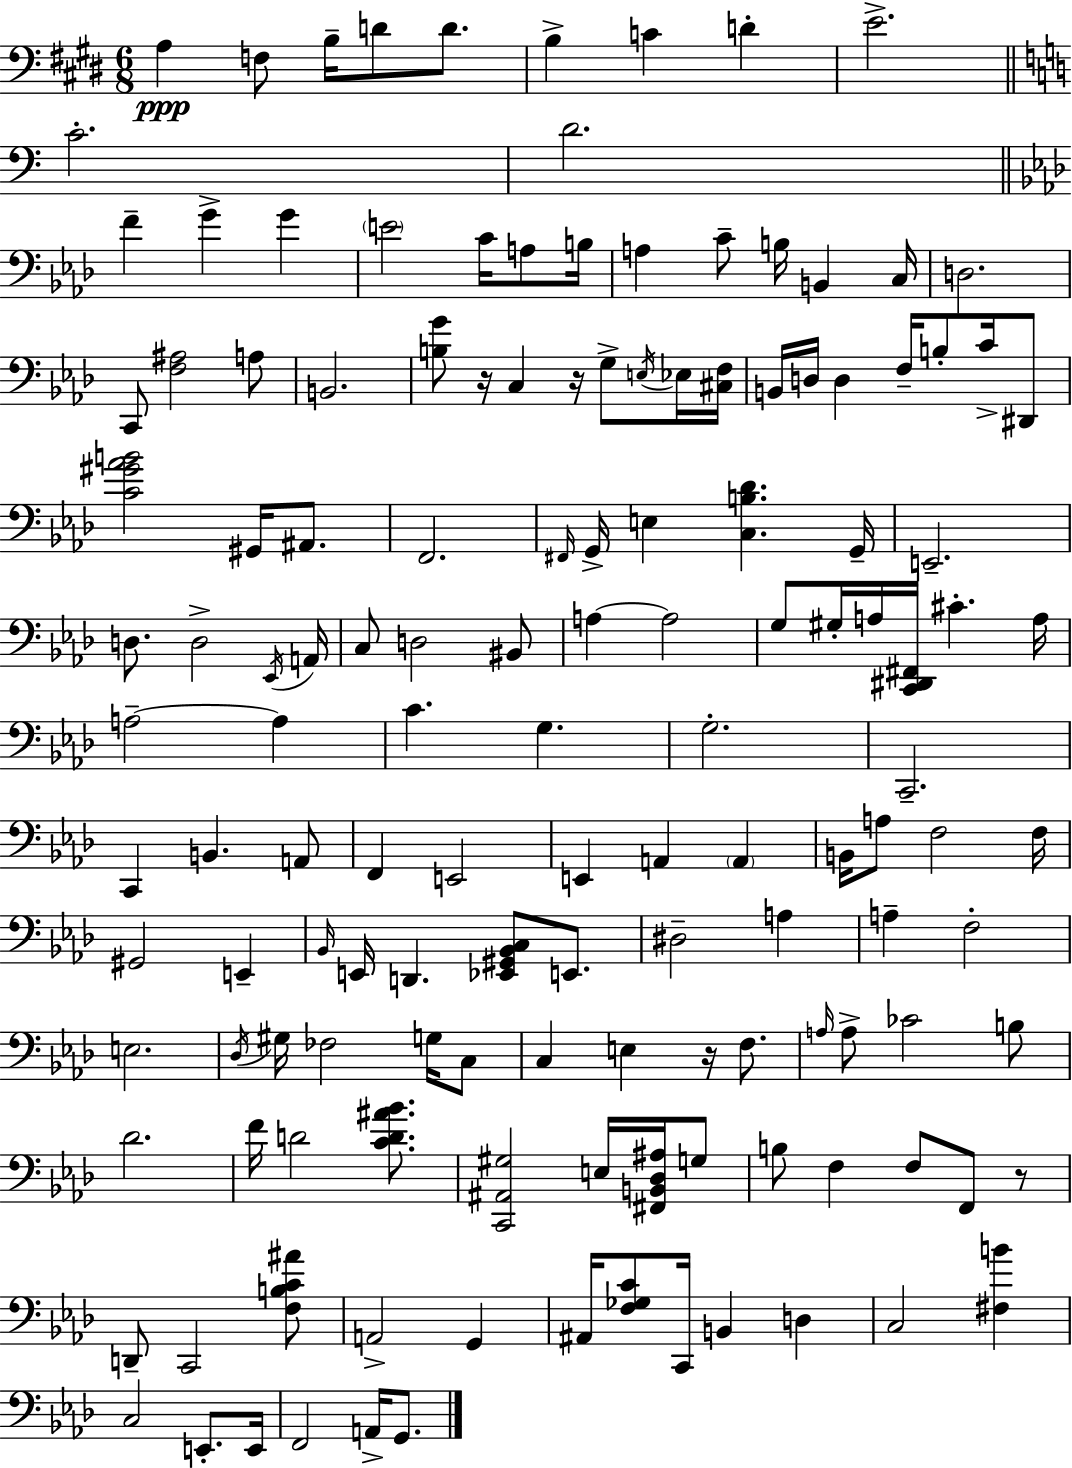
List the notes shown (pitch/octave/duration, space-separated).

A3/q F3/e B3/s D4/e D4/e. B3/q C4/q D4/q E4/h. C4/h. D4/h. F4/q G4/q G4/q E4/h C4/s A3/e B3/s A3/q C4/e B3/s B2/q C3/s D3/h. C2/e [F3,A#3]/h A3/e B2/h. [B3,G4]/e R/s C3/q R/s G3/e {E3/s} Eb3/s [C#3,F3]/s B2/s D3/s D3/q F3/s B3/e C4/s D#2/e [C4,G#4,Ab4,B4]/h G#2/s A#2/e. F2/h. {F#2/s} G2/s E3/q [C3,B3,Db4]/q. G2/s E2/h. D3/e. D3/h {Eb2/s} A2/s C3/e D3/h B#2/e A3/q A3/h G3/e G#3/s A3/s [C2,D#2,F#2]/s C#4/q. A3/s A3/h A3/q C4/q. G3/q. G3/h. C2/h. C2/q B2/q. A2/e F2/q E2/h E2/q A2/q A2/q B2/s A3/e F3/h F3/s G#2/h E2/q {Bb2/s} E2/s D2/q. [Eb2,G#2,Bb2,C3]/e E2/e. D#3/h A3/q A3/q F3/h E3/h. {Db3/s} G#3/s Fb3/h G3/s C3/e C3/q E3/q R/s F3/e. {A3/s} A3/e Cb4/h B3/e Db4/h. F4/s D4/h [C4,D4,A#4,Bb4]/e. [C2,A#2,G#3]/h E3/s [F#2,B2,Db3,A#3]/s G3/e B3/e F3/q F3/e F2/e R/e D2/e C2/h [F3,B3,C4,A#4]/e A2/h G2/q A#2/s [F3,Gb3,C4]/e C2/s B2/q D3/q C3/h [F#3,B4]/q C3/h E2/e. E2/s F2/h A2/s G2/e.